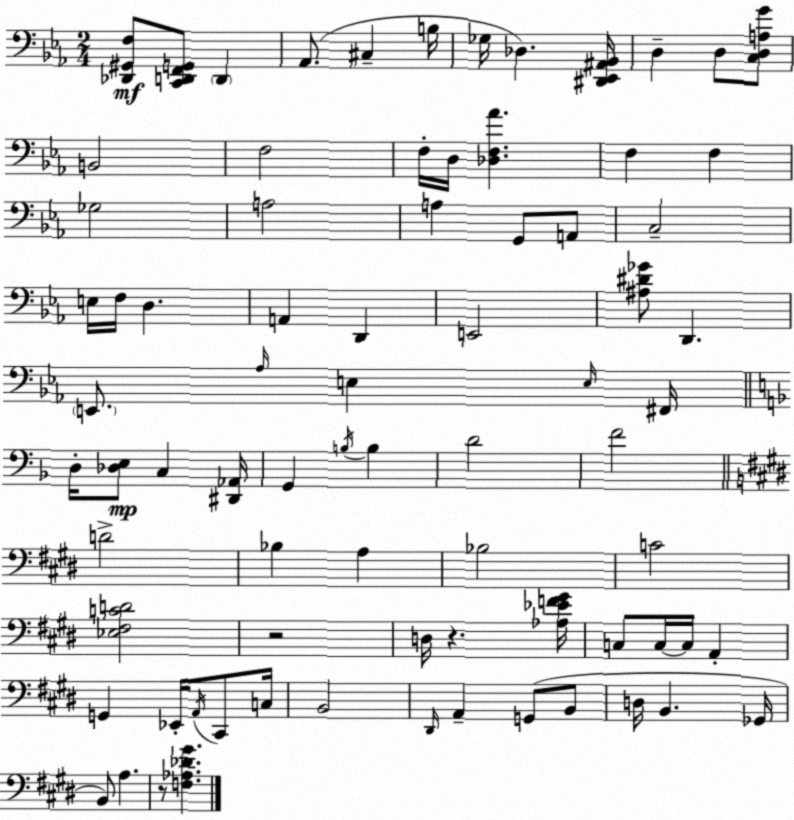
X:1
T:
M:2/4
L:1/8
K:Eb clef=bass
!mf![_D,,^G,,F,] [C,,=D,,F,,=G,,] =D,,2 | (A,,3/2 !tenuto!^C,2 =B,/2 | _G,/2 _D,3) [^D,,E,,^A,,B,,]/2 | !tenuto!D,2 D, [C,D,=A,G] |
=B,,4 | F,4 | .F,/2 D,/2 [_D,F,A]3 | F,2 F,2 |
_G,4 | =A,4 | =A,2 G,, =A,, | !tenuto!C,4 |
=E,/2 F,/2 D,3 | =A,,2 D,,2 | =E,,4 | [^A,^D_G] =D,,3 |
=E,,3/2 {A,/2} =E,2 {=E,/2} ^F,,/2 ||
K:Dm clef=bass
.D,/2 !mp![_D,E,] C,2 [^D,,_A,,]/2 | G,,2 {/=B,/2} =B,2 | D4 | F4 ||
K:E clef=bass
!accent!=D4 | _B,2 A,2 | _B,4 | =C4 |
[_E,F,=C=D]4 | z4 | =D,/2 z3 [_A,_E=FG]/2 | =C, =C,/2- =C,/2 .A,,2 |
=G,,2 ._E,,/2 {/A,,/2} C,, =C,/2 | B,,4 | {D,,/2} !tenuto!A,,2 (=G,, B,, | =D,/2 B,,3 _G,,/2 |
B,,) A,3 | z [=F,_A,_DG]3 |]